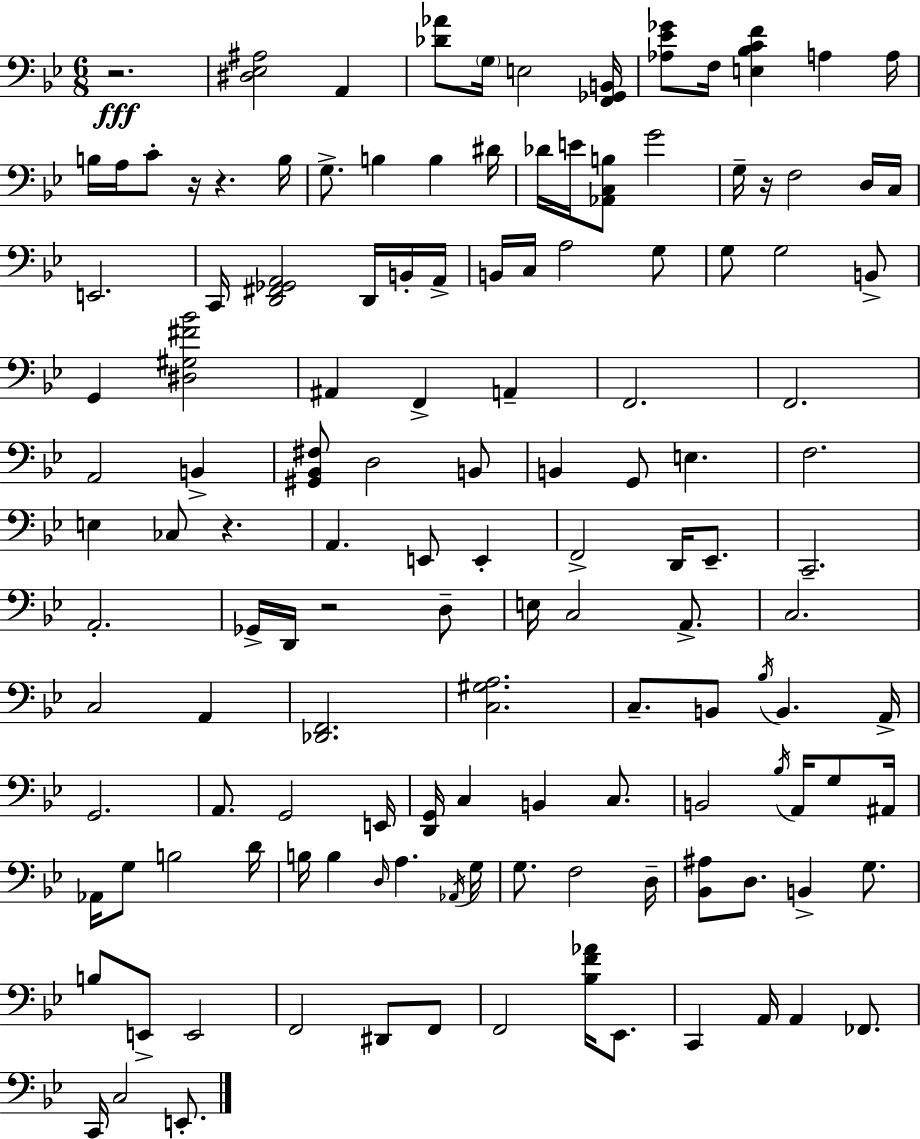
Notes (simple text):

R/h. [D#3,Eb3,A#3]/h A2/q [Db4,Ab4]/e G3/s E3/h [F2,Gb2,B2]/s [Ab3,Eb4,Gb4]/e F3/s [E3,Bb3,C4,F4]/q A3/q A3/s B3/s A3/s C4/e R/s R/q. B3/s G3/e. B3/q B3/q D#4/s Db4/s E4/s [Ab2,C3,B3]/e G4/h G3/s R/s F3/h D3/s C3/s E2/h. C2/s [D2,F#2,Gb2,A2]/h D2/s B2/s A2/s B2/s C3/s A3/h G3/e G3/e G3/h B2/e G2/q [D#3,G#3,F#4,Bb4]/h A#2/q F2/q A2/q F2/h. F2/h. A2/h B2/q [G#2,Bb2,F#3]/e D3/h B2/e B2/q G2/e E3/q. F3/h. E3/q Cb3/e R/q. A2/q. E2/e E2/q F2/h D2/s Eb2/e. C2/h. A2/h. Gb2/s D2/s R/h D3/e E3/s C3/h A2/e. C3/h. C3/h A2/q [Db2,F2]/h. [C3,G#3,A3]/h. C3/e. B2/e {Bb3/s} B2/q. A2/s G2/h. A2/e. G2/h E2/s [D2,G2]/s C3/q B2/q C3/e. B2/h {Bb3/s} A2/s G3/e A#2/s Ab2/s G3/e B3/h D4/s B3/s B3/q {D3/s} A3/q. {Ab2/s} G3/s G3/e. F3/h D3/s [Bb2,A#3]/e D3/e. B2/q G3/e. B3/e E2/e E2/h F2/h D#2/e F2/e F2/h [Bb3,F4,Ab4]/s Eb2/e. C2/q A2/s A2/q Fb2/e. C2/s C3/h E2/e.